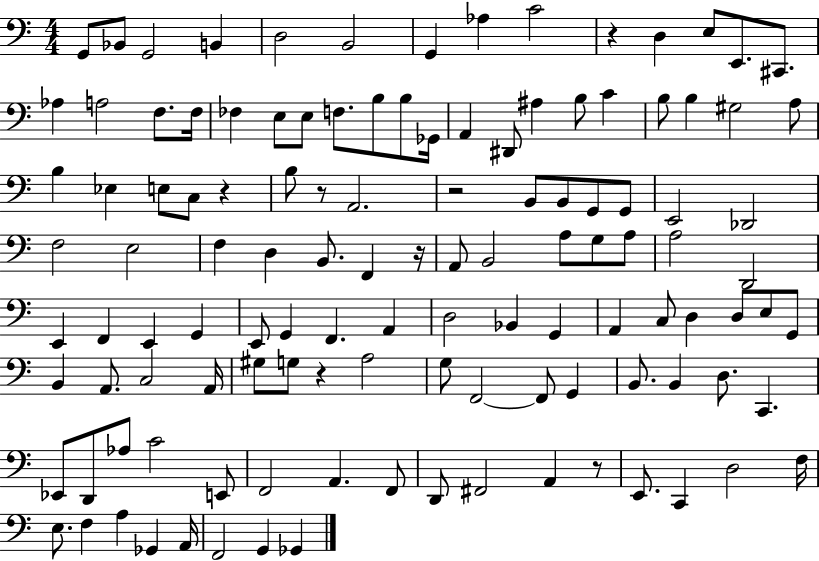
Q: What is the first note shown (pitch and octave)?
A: G2